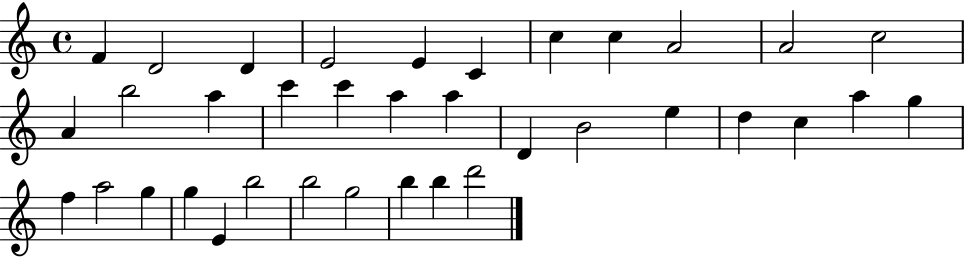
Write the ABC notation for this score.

X:1
T:
M:C
L:1/8
K:C
F2 D4 D2 | E4 E2 C2 | c2 c2 A4 | A4 c4 |
A2 b4 a2 | c'2 c'2 a2 a2 | D2 B4 e2 | d2 c2 a2 g2 |
f2 a4 g2 | g2 E2 b4 | b4 g4 | b2 b2 d'4 |]